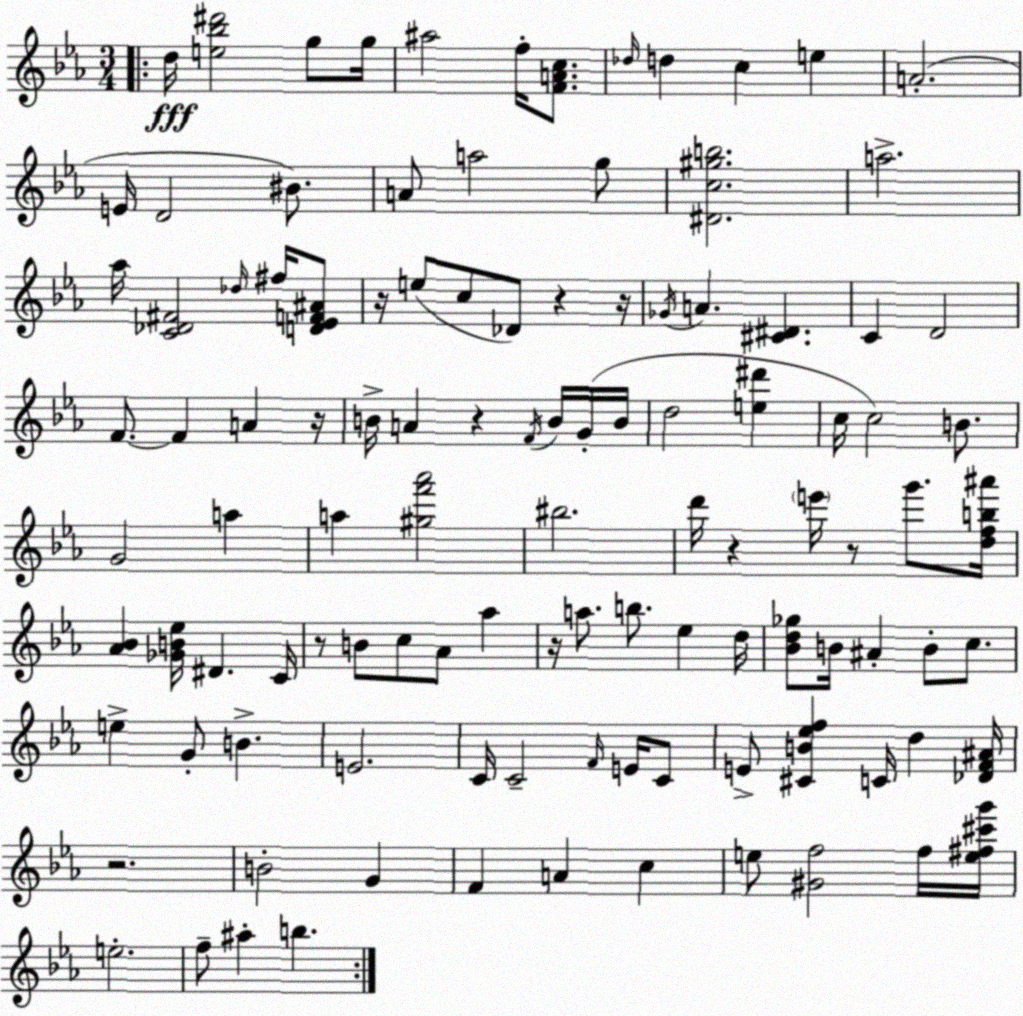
X:1
T:
M:3/4
L:1/8
K:Eb
|: !fff!d/2 [=eb^d']4 g g/2 | ^a4 .f/2 [F=Ac]3/2 | {_d/2} =d2 c2 =e2 | (.=A6 |
=E/2 D4 ^B3/2) | =A =a4 g | [^Dc^g=b]6 | !accent!=a6 |
a/2 [C_D^F]4 {_d/2} ^f/2 [=DE=F^A] | z/2 (=e c _D) z2 z/2 | {/_G/2} =A3 [^C^D]3 | C2 D4 |
F3/2- F2 =A2 z/2 | !accent!=B/2 =A2 z2 {/F/2} =B/2 (.G/2 =B/2 | d4 [=e^d']2 | c/2 c4) =B3/2 |
G4 =a2 | =a2 [^gf'_a']4 | ^b6 | d'/2 z2 =e'/2 z g'3/2 [df=b^a']/2 |
[AB]2 [_G=Be]/2 ^D3 C/2 | z =B c A a2 | z/2 =a3/2 =b3/2 e2 d/2 | [Bd_g] =B/2 .^A2 .=B c3/2 |
!accent!=e2 .G !accent!=B3 | =E6 | C/2 !tenuto!C4 {F/2} =E/2 C | !accent!=E [^C=B_ef]2 =C/2 d2 [_DF^A]/2 |
z6 | .=B4 G2 | F2 =A2 c2 | =e [^Gf]4 f/2 [=e^f^c'=g']/2 |
.=e6 | !tenuto!f .^a2 =b3 :|